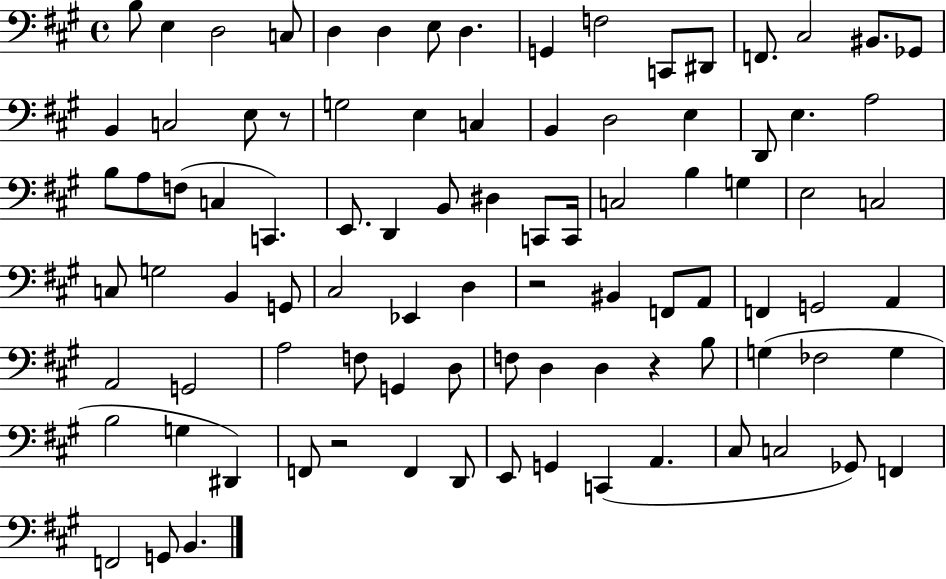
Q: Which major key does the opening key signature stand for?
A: A major